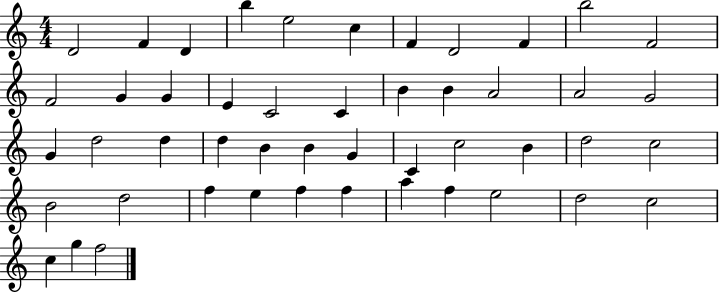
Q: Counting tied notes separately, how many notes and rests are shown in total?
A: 48